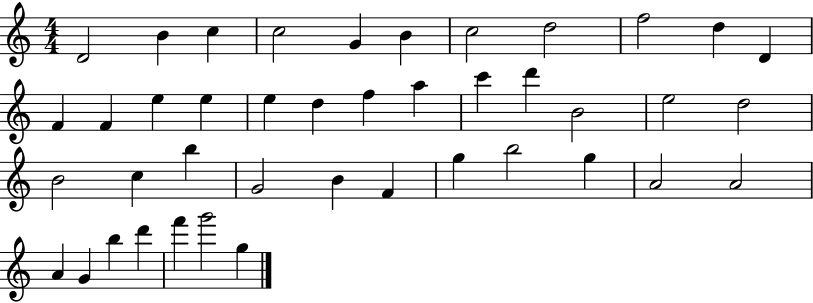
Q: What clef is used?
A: treble